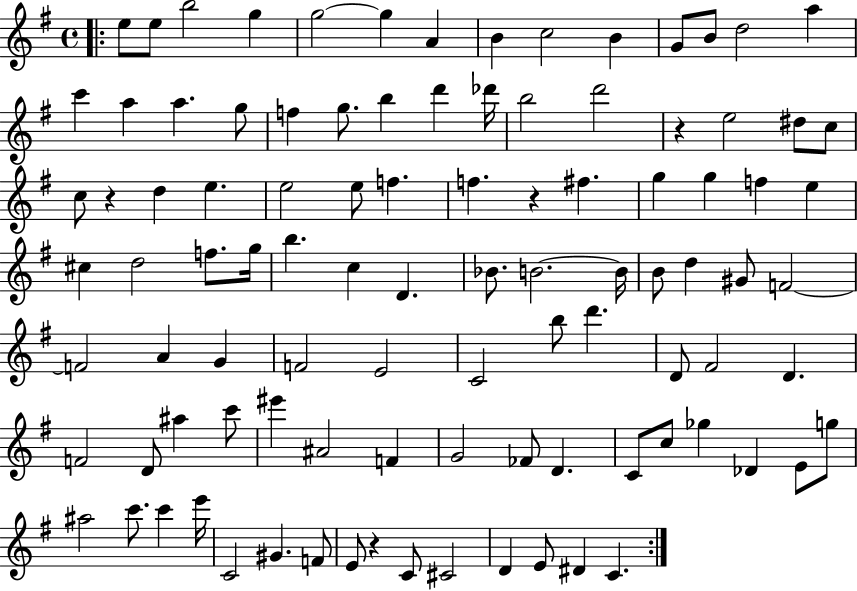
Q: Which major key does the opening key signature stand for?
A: G major